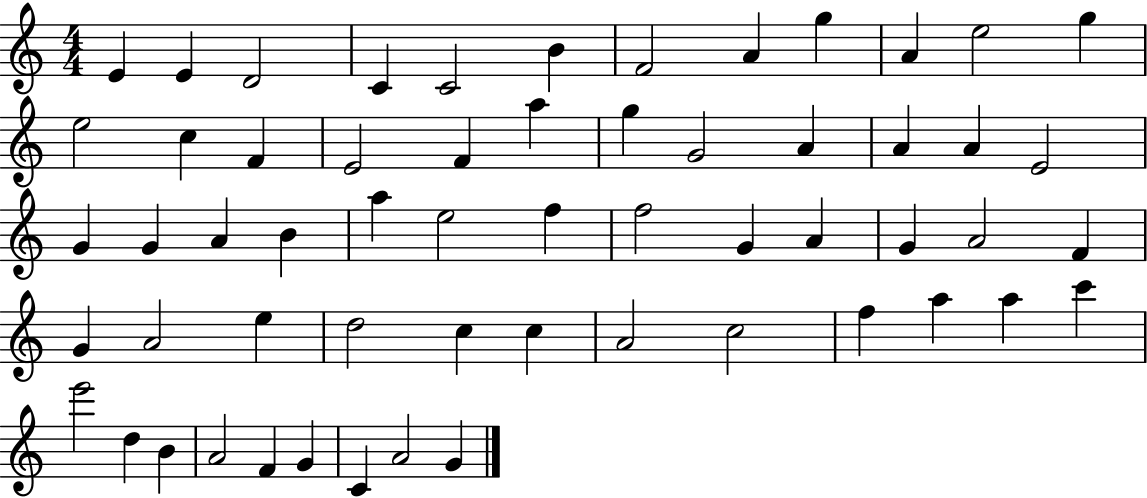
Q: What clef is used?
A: treble